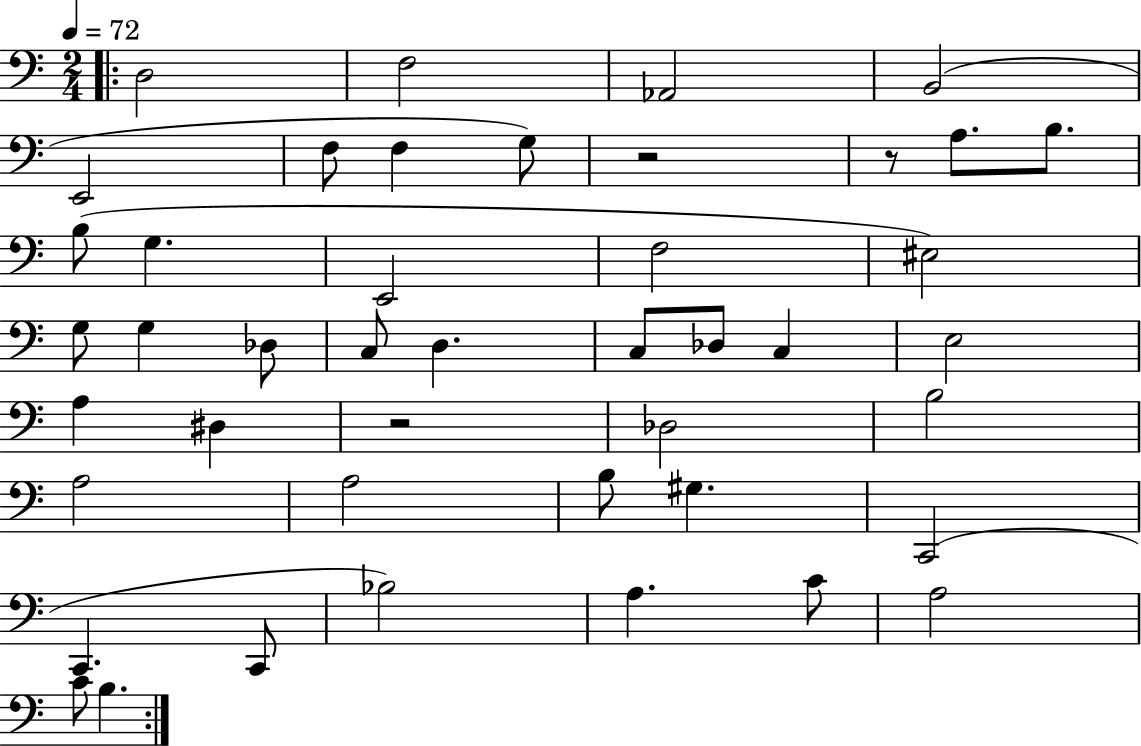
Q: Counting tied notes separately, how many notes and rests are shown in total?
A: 44